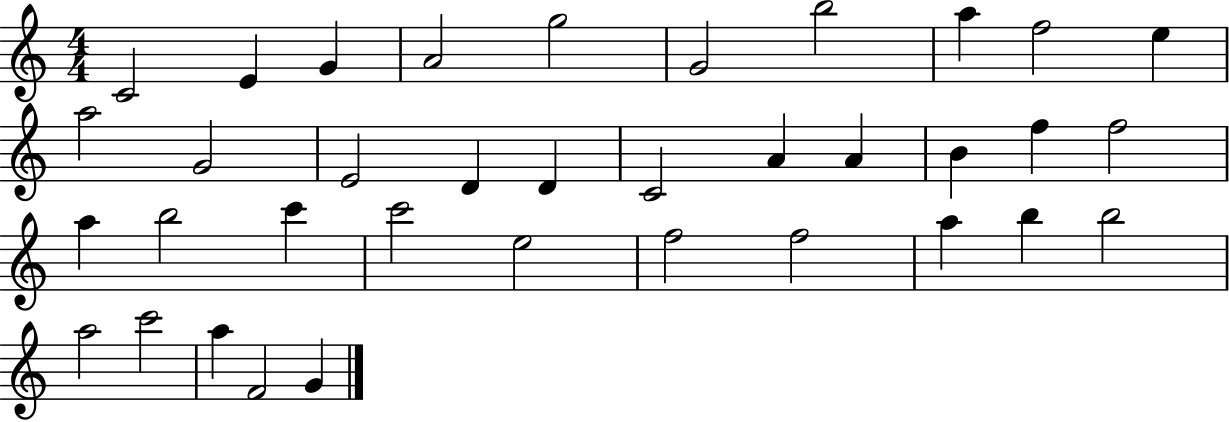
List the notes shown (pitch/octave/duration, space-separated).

C4/h E4/q G4/q A4/h G5/h G4/h B5/h A5/q F5/h E5/q A5/h G4/h E4/h D4/q D4/q C4/h A4/q A4/q B4/q F5/q F5/h A5/q B5/h C6/q C6/h E5/h F5/h F5/h A5/q B5/q B5/h A5/h C6/h A5/q F4/h G4/q